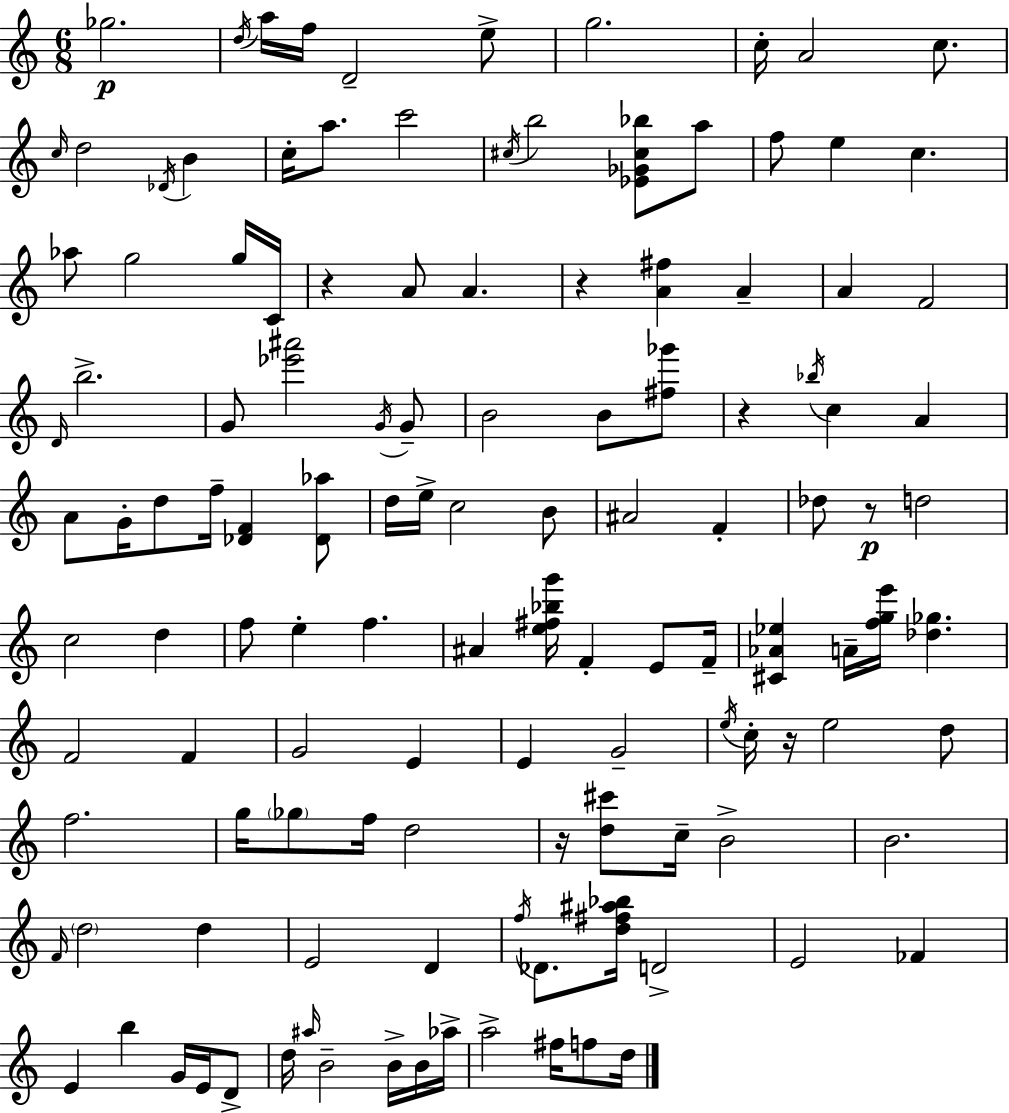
Gb5/h. {D5/s} A5/s F5/s D4/h E5/e G5/h. C5/s A4/h C5/e. {C5/s} D5/h {Db4/s} B4/q C5/s A5/e. C6/h {C#5/s} B5/h [Eb4,Gb4,C#5,Bb5]/e A5/e F5/e E5/q C5/q. Ab5/e G5/h G5/s C4/s R/q A4/e A4/q. R/q [A4,F#5]/q A4/q A4/q F4/h {D4/s} B5/h. G4/e [Eb6,A#6]/h {G4/s} G4/e B4/h B4/e [F#5,Gb6]/e R/q {Bb5/s} C5/q A4/q A4/e G4/s D5/e F5/s [Db4,F4]/q [Db4,Ab5]/e D5/s E5/s C5/h B4/e A#4/h F4/q Db5/e R/e D5/h C5/h D5/q F5/e E5/q F5/q. A#4/q [E5,F#5,Bb5,G6]/s F4/q E4/e F4/s [C#4,Ab4,Eb5]/q A4/s [F5,G5,E6]/s [Db5,Gb5]/q. F4/h F4/q G4/h E4/q E4/q G4/h {E5/s} C5/s R/s E5/h D5/e F5/h. G5/s Gb5/e F5/s D5/h R/s [D5,C#6]/e C5/s B4/h B4/h. {F4/s} D5/h D5/q E4/h D4/q {F5/s} Db4/e. [D5,F#5,A#5,Bb5]/s D4/h E4/h Fb4/q E4/q B5/q G4/s E4/s D4/e D5/s {A#5/s} B4/h B4/s B4/s Ab5/s A5/h F#5/s F5/e D5/s